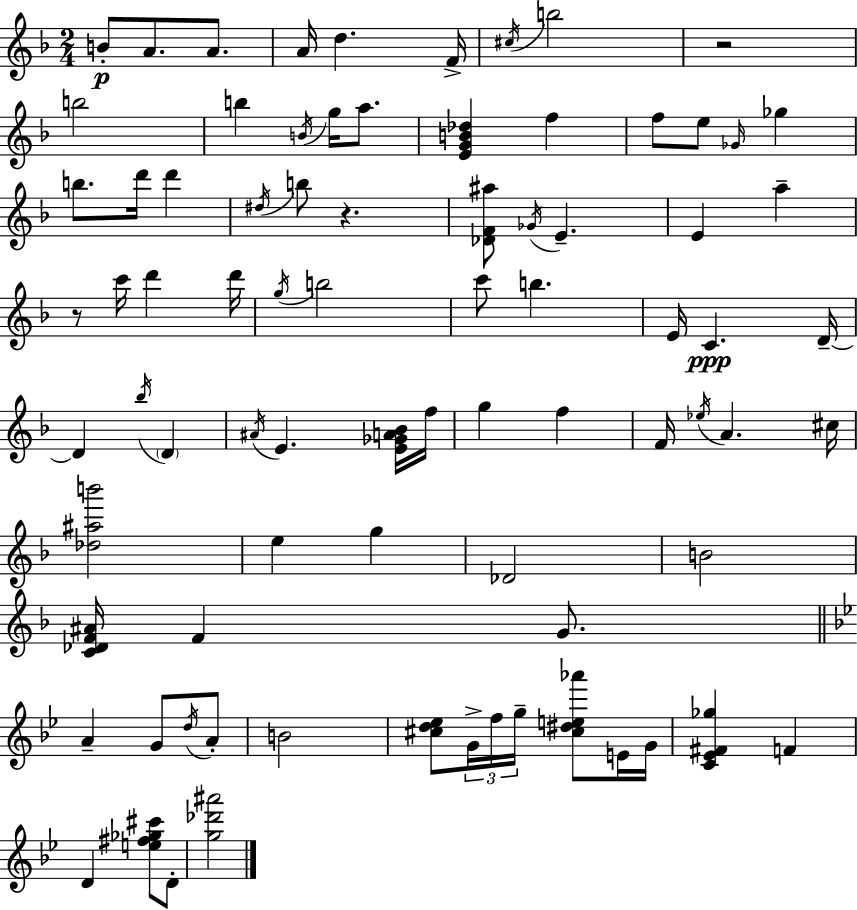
{
  \clef treble
  \numericTimeSignature
  \time 2/4
  \key f \major
  b'8-.\p a'8. a'8. | a'16 d''4. f'16-> | \acciaccatura { cis''16 } b''2 | r2 | \break b''2 | b''4 \acciaccatura { b'16 } g''16 a''8. | <e' g' b' des''>4 f''4 | f''8 e''8 \grace { ges'16 } ges''4 | \break b''8. d'''16 d'''4 | \acciaccatura { dis''16 } b''8 r4. | <des' f' ais''>8 \acciaccatura { ges'16 } e'4.-- | e'4 a''4-- | \break r8 c'''16 d'''4 d'''16 | \acciaccatura { g''16 } b''2 | c'''8 b''4. | e'16 c'4.\ppp d'16--~ | \break d'4 \acciaccatura { bes''16 } \parenthesize d'4 | \acciaccatura { ais'16 } e'4. <e' ges' a' bes'>16 f''16 | g''4 f''4 | f'16 \acciaccatura { ees''16 } a'4. cis''16 | \break <des'' ais'' b'''>2 | e''4 g''4 | des'2 | b'2 | \break <c' des' f' ais'>16 f'4 g'8. | \bar "||" \break \key bes \major a'4-- g'8 \acciaccatura { d''16 } a'8-. | b'2 | <cis'' d'' ees''>8 \tuplet 3/2 { g'16-> f''16 g''16-- } <cis'' dis'' e'' aes'''>8 e'16 g'16 | <c' ees' fis' ges''>4 f'4 | \break d'4 <e'' fis'' ges'' cis'''>8 d'8-. | <g'' des''' ais'''>2 | \bar "|."
}